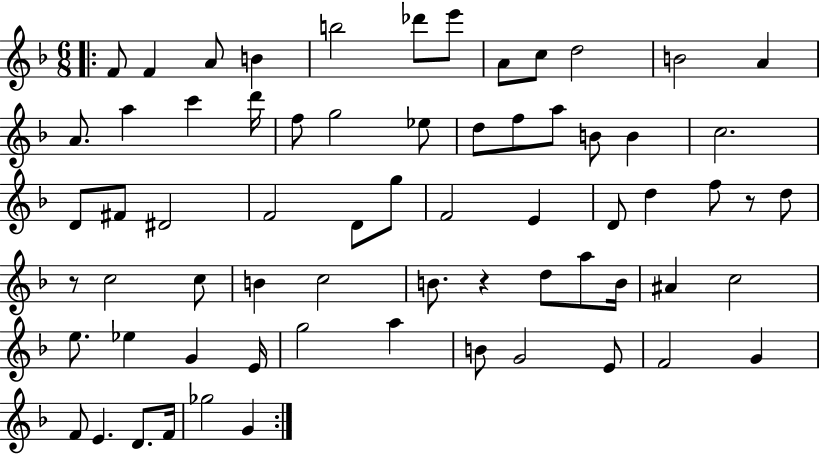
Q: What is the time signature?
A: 6/8